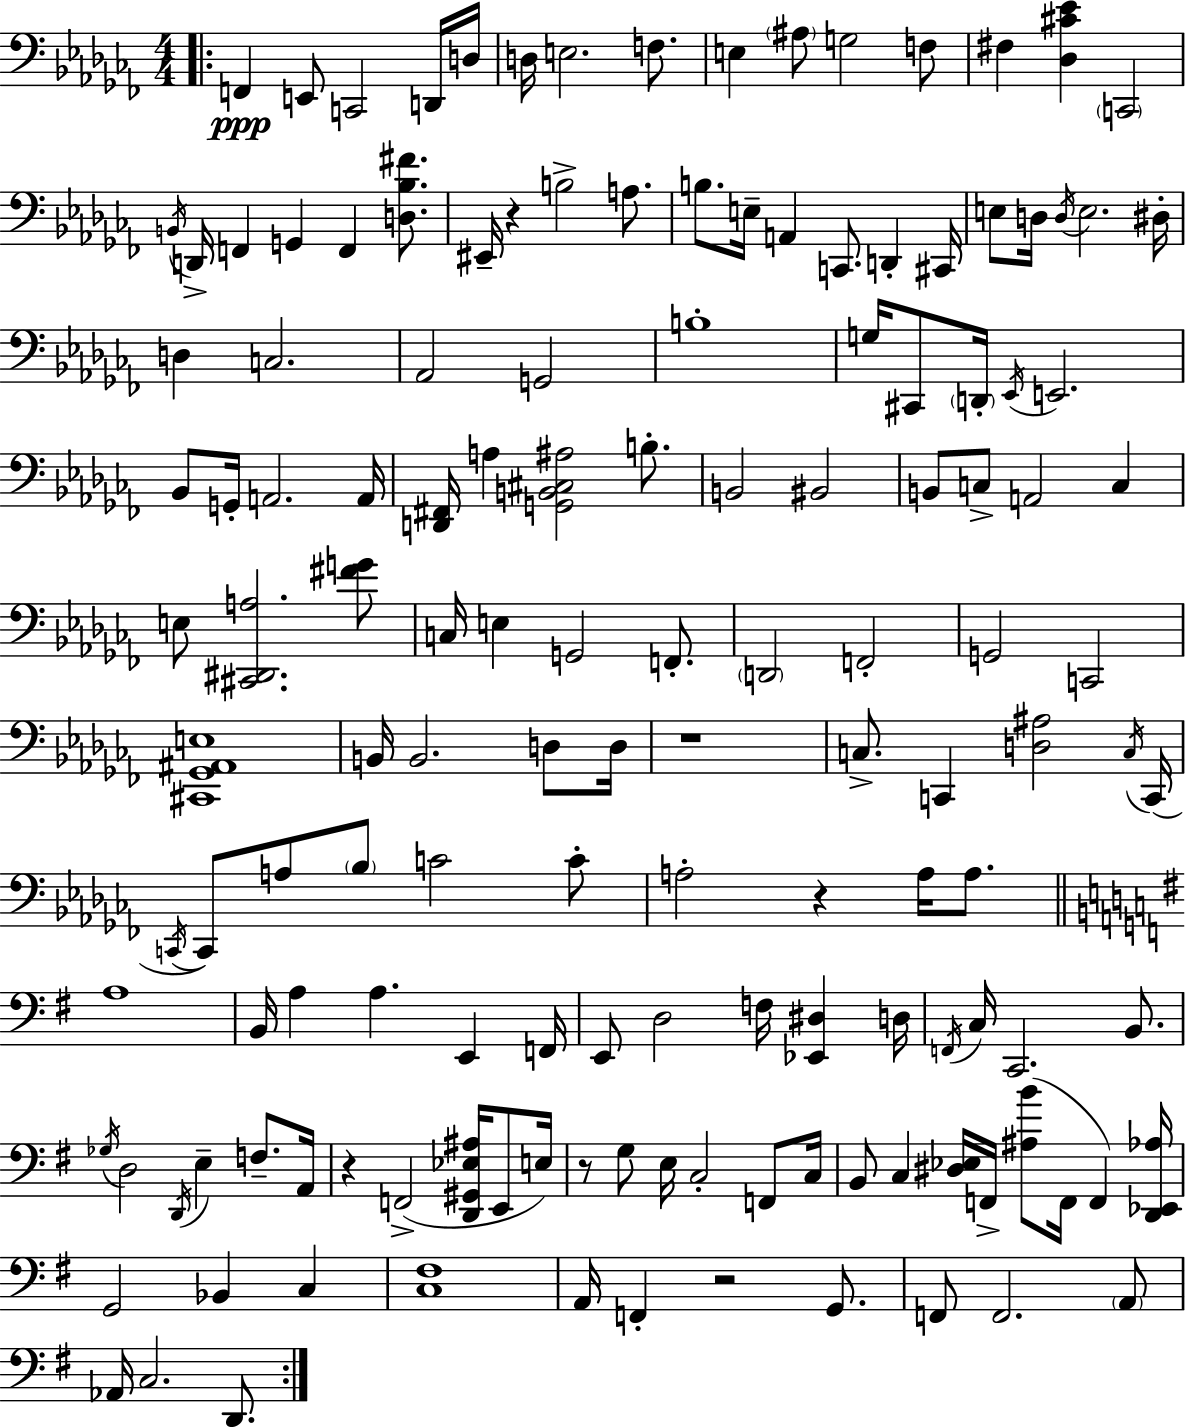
{
  \clef bass
  \numericTimeSignature
  \time 4/4
  \key aes \minor
  \repeat volta 2 { \bar ".|:" f,4\ppp e,8 c,2 d,16 d16 | d16 e2. f8. | e4 \parenthesize ais8 g2 f8 | fis4 <des cis' ees'>4 \parenthesize c,2 | \break \acciaccatura { b,16 } d,16-> f,4 g,4 f,4 <d bes fis'>8. | eis,16-- r4 b2-> a8. | b8. e16-- a,4 c,8. d,4-. cis,16 | e8 d16 \acciaccatura { d16 } e2. dis16-. | \break d4 c2. | aes,2 g,2 | b1-. | g16 cis,8 \parenthesize d,16-. \acciaccatura { ees,16 } e,2. | \break bes,8 g,16-. a,2. a,16 | <d, fis,>16 a4 <g, b, cis ais>2 b8.-. | b,2 bis,2 | b,8 c8-> a,2 c4 | \break e8 <cis, dis, a>2. <fis' g'>8 | c16 e4 g,2 f,8.-. | \parenthesize d,2 f,2-. | g,2 c,2 | \break <cis, ges, ais, e>1 | b,16 b,2. d8 d16 | r1 | c8.-> c,4 <d ais>2 \acciaccatura { c16 } c,16( | \break \acciaccatura { c,16 } c,8) a8 \parenthesize bes8 c'2 c'8-. | a2-. r4 a16 a8. | \bar "||" \break \key g \major a1 | b,16 a4 a4. e,4 f,16 | e,8 d2 f16 <ees, dis>4 d16 | \acciaccatura { f,16 } c16 c,2. b,8. | \break \acciaccatura { ges16 } d2 \acciaccatura { d,16 } e4-- f8.-- a,16 | r4 f,2->( <d, gis, ees ais>16 e,8 e16) | r8 g8 e16 c2-. f,8 c16 | b,8 c4 <dis ees>16 f,16-> <ais b'>8( f,16 f,4) <d, ees, aes>16 | \break g,2 bes,4 c4 | <c fis>1 | a,16 f,4-. r2 g,8. | f,8 f,2. \parenthesize a,8 | \break aes,16 c2. d,8. | }
}